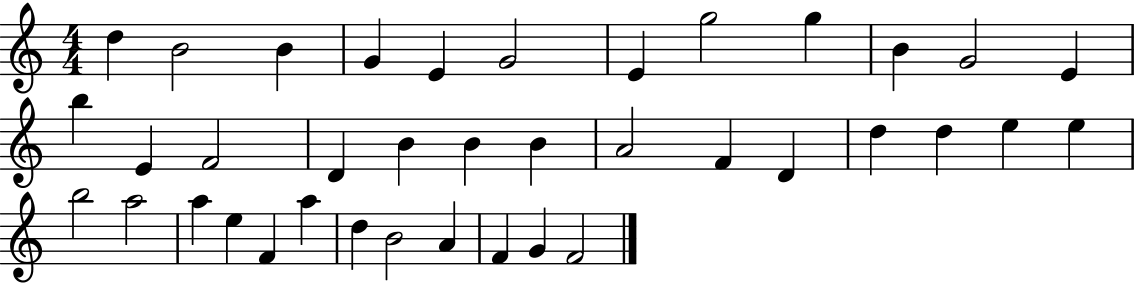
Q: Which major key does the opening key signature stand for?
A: C major